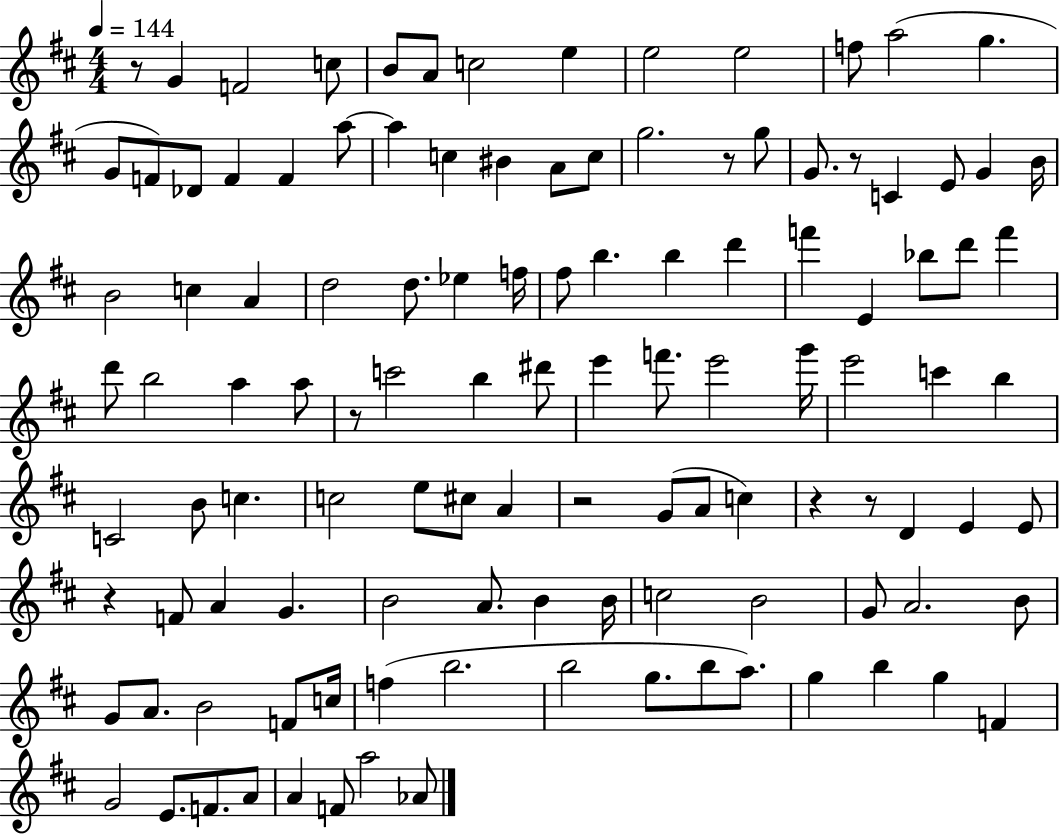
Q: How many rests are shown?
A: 8